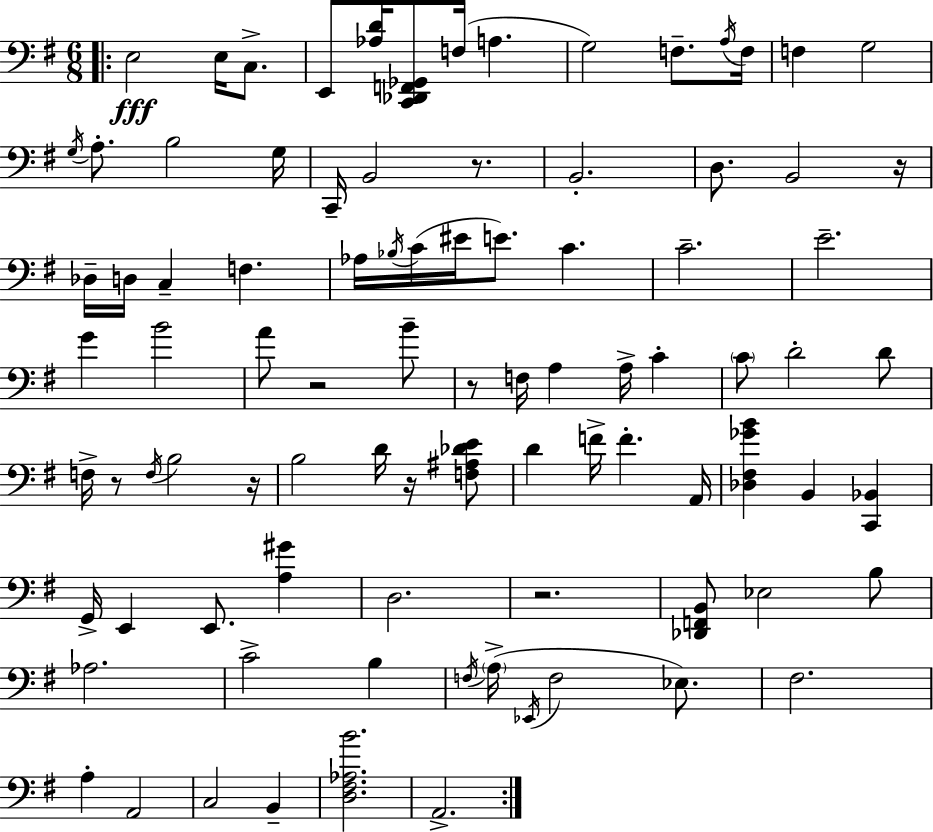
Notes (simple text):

E3/h E3/s C3/e. E2/e [Ab3,D4]/s [C2,Db2,F2,Gb2]/e F3/s A3/q. G3/h F3/e. {A3/s} F3/s F3/q G3/h {G3/s} A3/e. B3/h G3/s C2/s B2/h R/e. B2/h. D3/e. B2/h R/s Db3/s D3/s C3/q F3/q. Ab3/s {Bb3/s} C4/s E#4/s E4/e. C4/q. C4/h. E4/h. G4/q B4/h A4/e R/h B4/e R/e F3/s A3/q A3/s C4/q C4/e D4/h D4/e F3/s R/e {F3/s} B3/h R/s B3/h D4/s R/s [F3,A#3,Db4,E4]/e D4/q F4/s F4/q. A2/s [Db3,F#3,Gb4,B4]/q B2/q [C2,Bb2]/q G2/s E2/q E2/e. [A3,G#4]/q D3/h. R/h. [Db2,F2,B2]/e Eb3/h B3/e Ab3/h. C4/h B3/q {F3/s} A3/s {Eb2/s} F3/h Eb3/e. F#3/h. A3/q A2/h C3/h B2/q [D3,F#3,Ab3,B4]/h. A2/h.